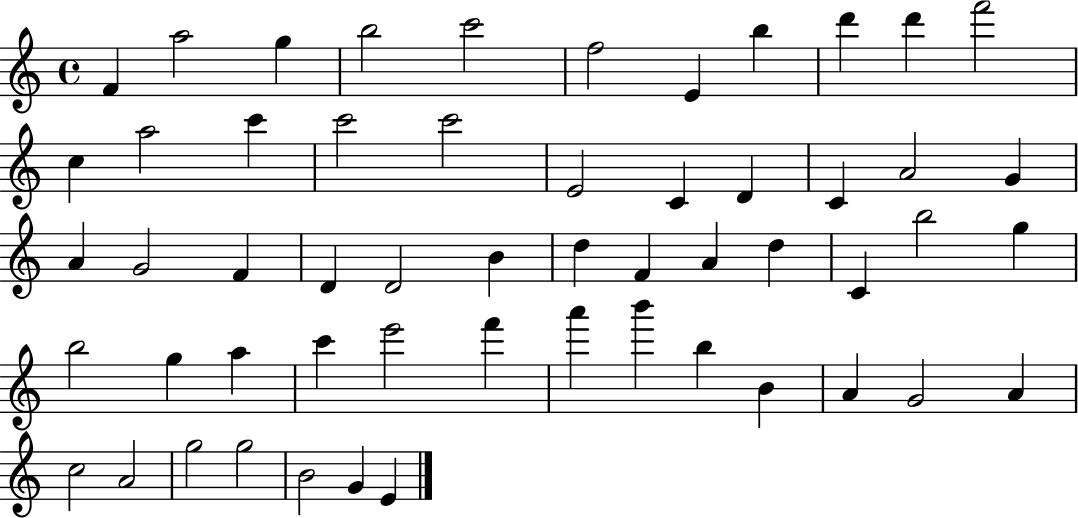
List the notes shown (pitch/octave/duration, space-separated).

F4/q A5/h G5/q B5/h C6/h F5/h E4/q B5/q D6/q D6/q F6/h C5/q A5/h C6/q C6/h C6/h E4/h C4/q D4/q C4/q A4/h G4/q A4/q G4/h F4/q D4/q D4/h B4/q D5/q F4/q A4/q D5/q C4/q B5/h G5/q B5/h G5/q A5/q C6/q E6/h F6/q A6/q B6/q B5/q B4/q A4/q G4/h A4/q C5/h A4/h G5/h G5/h B4/h G4/q E4/q